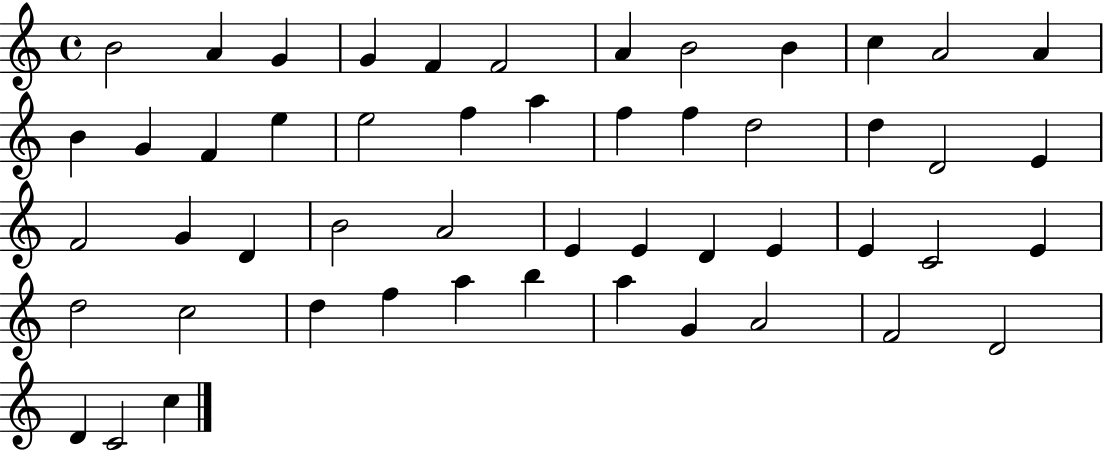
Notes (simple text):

B4/h A4/q G4/q G4/q F4/q F4/h A4/q B4/h B4/q C5/q A4/h A4/q B4/q G4/q F4/q E5/q E5/h F5/q A5/q F5/q F5/q D5/h D5/q D4/h E4/q F4/h G4/q D4/q B4/h A4/h E4/q E4/q D4/q E4/q E4/q C4/h E4/q D5/h C5/h D5/q F5/q A5/q B5/q A5/q G4/q A4/h F4/h D4/h D4/q C4/h C5/q